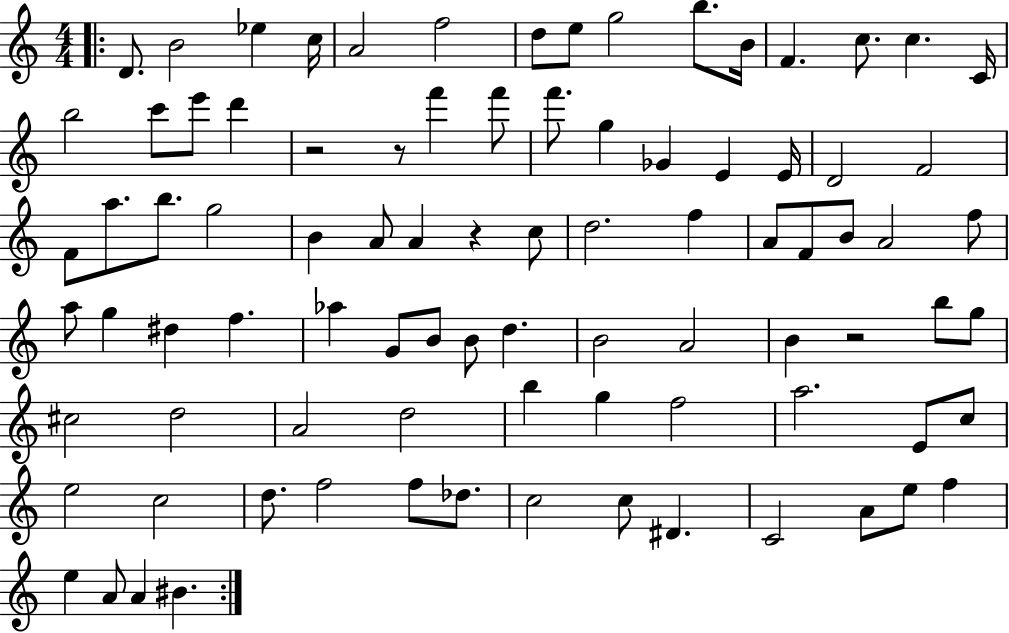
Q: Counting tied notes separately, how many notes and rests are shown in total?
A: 88